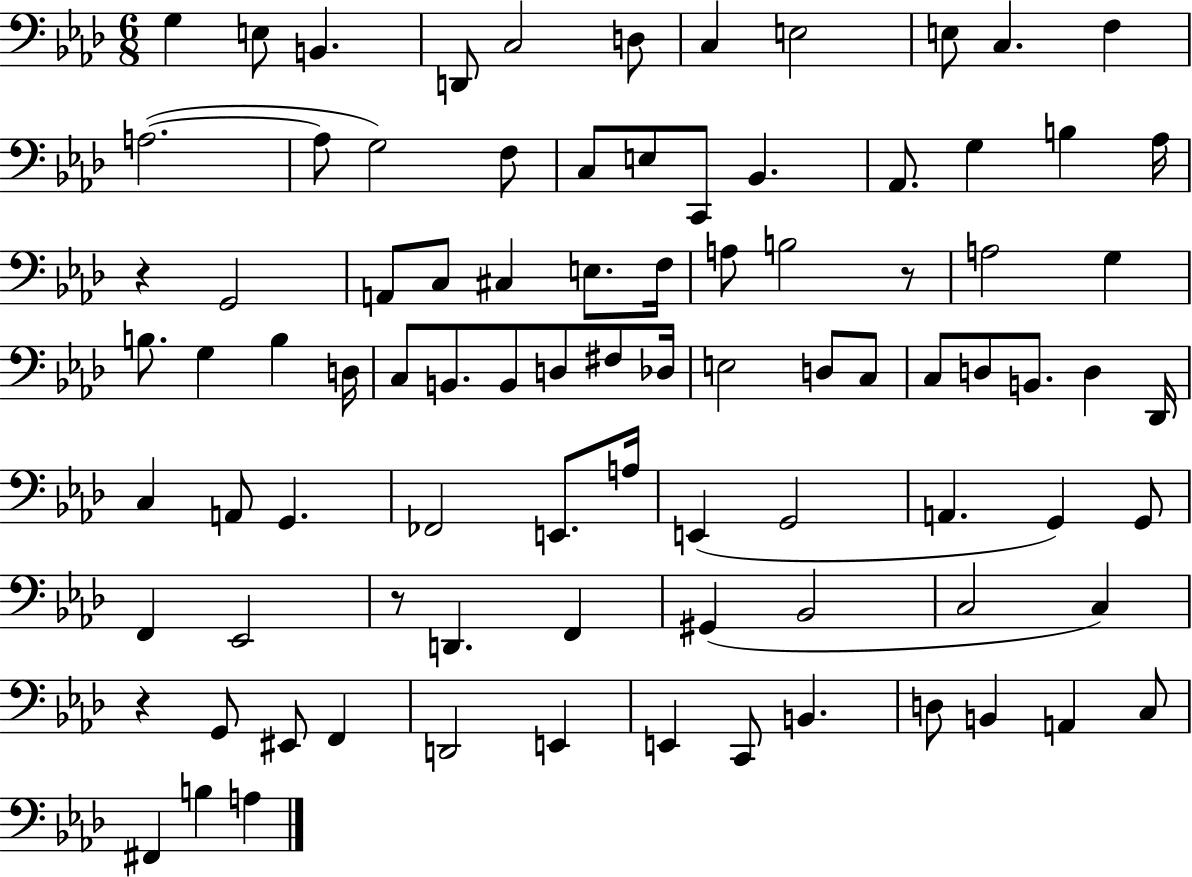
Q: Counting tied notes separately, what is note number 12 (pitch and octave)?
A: A3